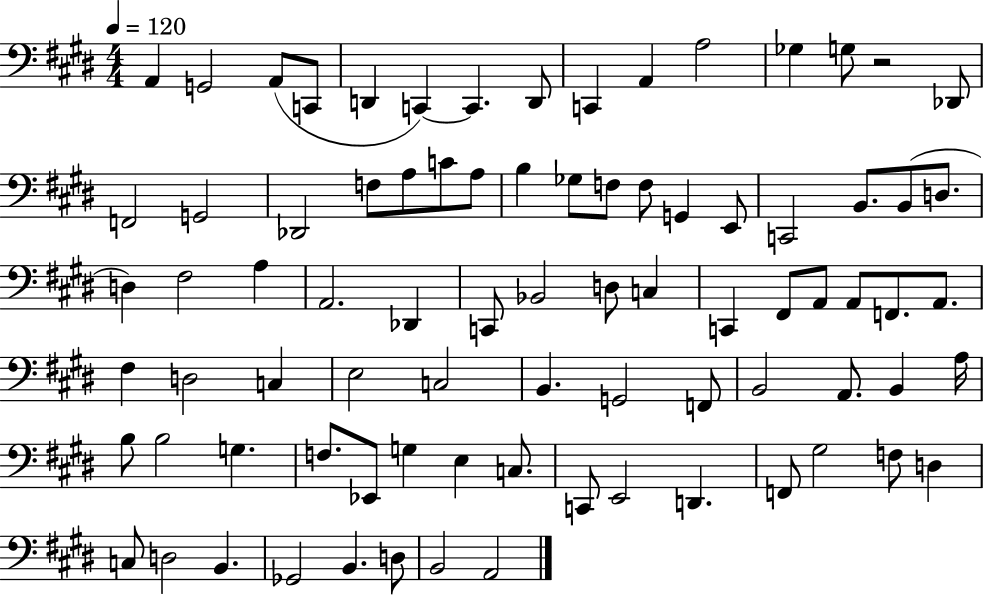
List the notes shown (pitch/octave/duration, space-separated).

A2/q G2/h A2/e C2/e D2/q C2/q C2/q. D2/e C2/q A2/q A3/h Gb3/q G3/e R/h Db2/e F2/h G2/h Db2/h F3/e A3/e C4/e A3/e B3/q Gb3/e F3/e F3/e G2/q E2/e C2/h B2/e. B2/e D3/e. D3/q F#3/h A3/q A2/h. Db2/q C2/e Bb2/h D3/e C3/q C2/q F#2/e A2/e A2/e F2/e. A2/e. F#3/q D3/h C3/q E3/h C3/h B2/q. G2/h F2/e B2/h A2/e. B2/q A3/s B3/e B3/h G3/q. F3/e. Eb2/e G3/q E3/q C3/e. C2/e E2/h D2/q. F2/e G#3/h F3/e D3/q C3/e D3/h B2/q. Gb2/h B2/q. D3/e B2/h A2/h